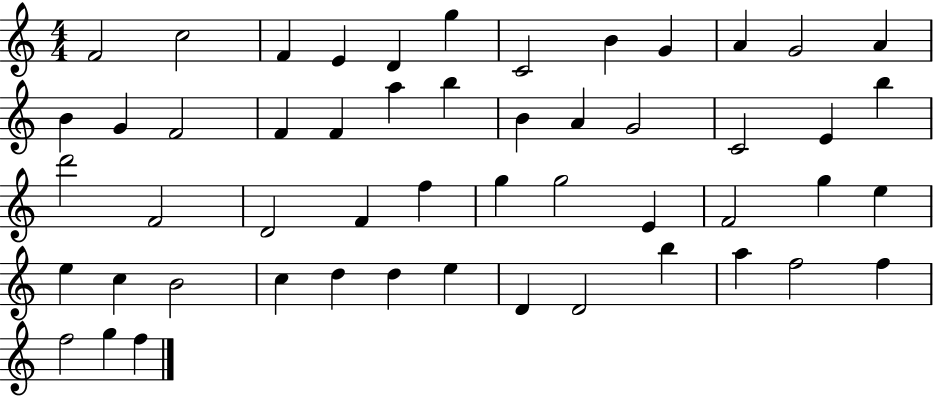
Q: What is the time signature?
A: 4/4